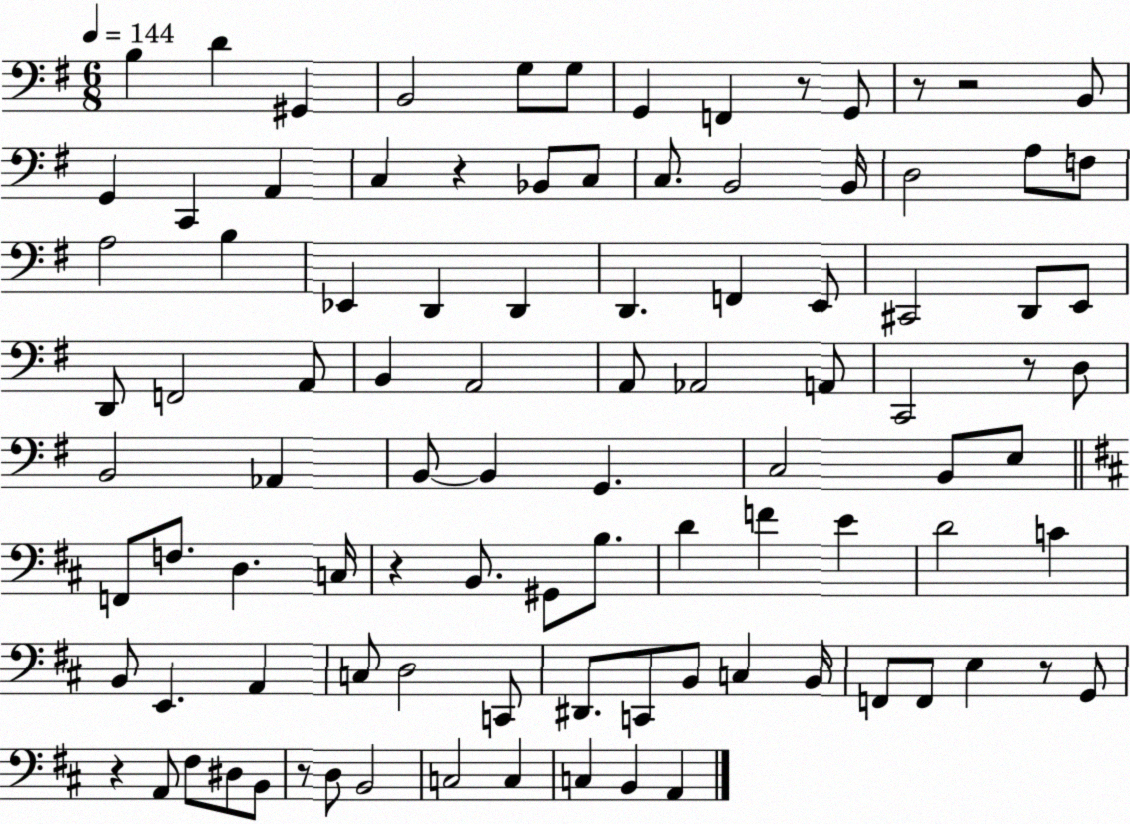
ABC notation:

X:1
T:
M:6/8
L:1/8
Q:1/4=144
K:G clef=bass
B,2 D2 ^G,,2 | B,,4 G, G, | G,,2 =F,,2 z G,, | z z4 B,, |
G,,2 C,,2 A,,2 | C,2 z2 _B,, C, | C,3/2 B,,4 B,,/2 | D,4 A, =F, |
A,4 B,2 | _E,,2 D,,2 D,,2 | D,,3 =F,,2 E,, | ^C,,4 D,, E,, |
D,, =F,,4 A,, | B,,2 A,,4 | A,, _A,,4 =A,, | C,,4 z D, |
B,,4 _A,,2 | B,,- B,,2 G,,3 | C,4 B,, E, ||
K:D clef=bass
=F,, =F,3/2 D,3 =C,/2 | z2 B,,3/2 ^G,, B,3/2 | D2 =F2 E2 | D4 =C2 |
B,, E,,3 A,,2 | =C, D,4 =C,, | ^D,,3/2 =C,, B,, =C,2 B,,/2 | =F,, =F,, E,2 z G,, |
z2 A,, F, ^D, B,, | z D, B,,4 | =C,4 =C,2 | =C,2 B,,2 A,,2 |]